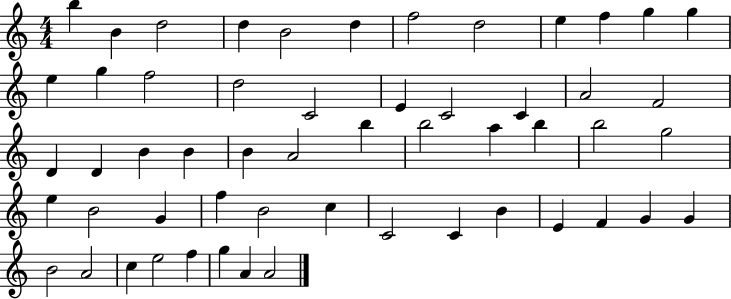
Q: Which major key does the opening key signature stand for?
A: C major